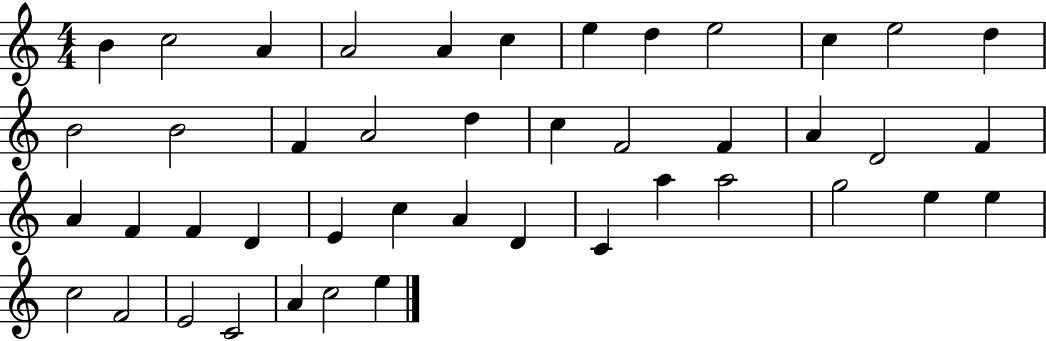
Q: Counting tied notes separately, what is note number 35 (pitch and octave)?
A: G5